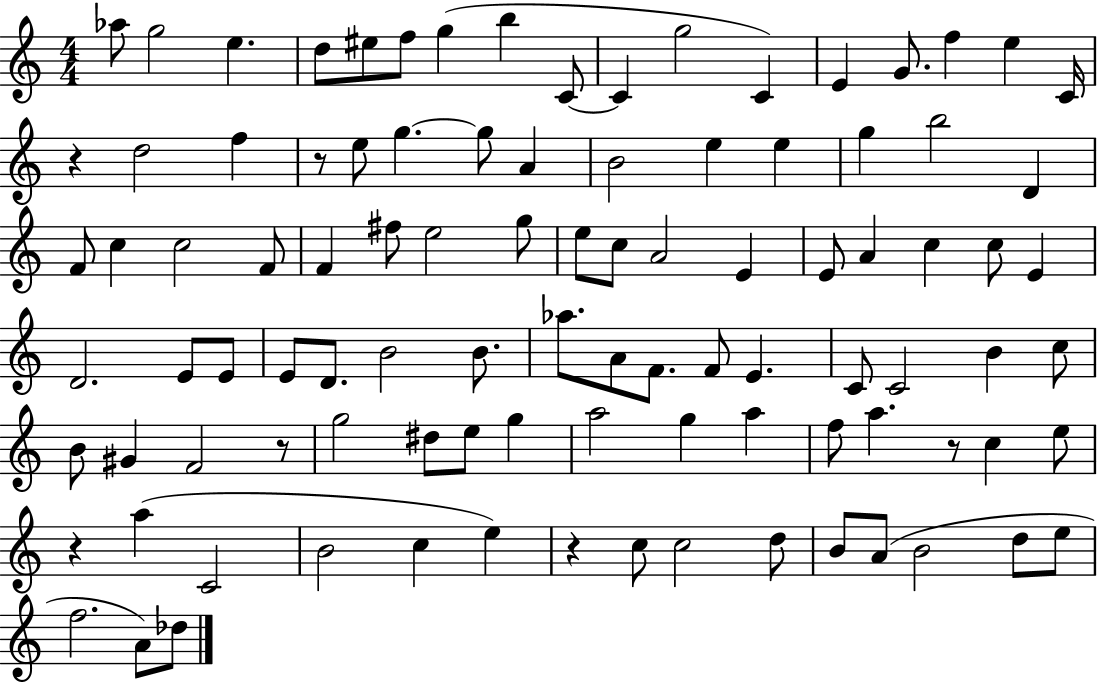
X:1
T:
M:4/4
L:1/8
K:C
_a g4 e3 | d ^e f (g2 b2 C- | C2 g4 C2) | E2 G3/2 f2 e2 C/2 |
z2 d4 f2 | z e g3- g A2 | B4 e2 e2 | g2 b4 D2 |
F c2 c4 F | F2 ^f e4 g | e c A4 E2 | E A2 c2 c E2 |
D6 E E | E D3/2 B4 B3/2 | _a3/2 =A F3/2 F E3 | C C4 B2 c |
B ^G2 F4 z | g4 ^d e g2 | a4 g2 a2 | f a3 z c2 e |
z2 (a2 C4 | B4 c2 e2) | z2 c c4 d | B (A B4 d e |
f6 A) _d |]